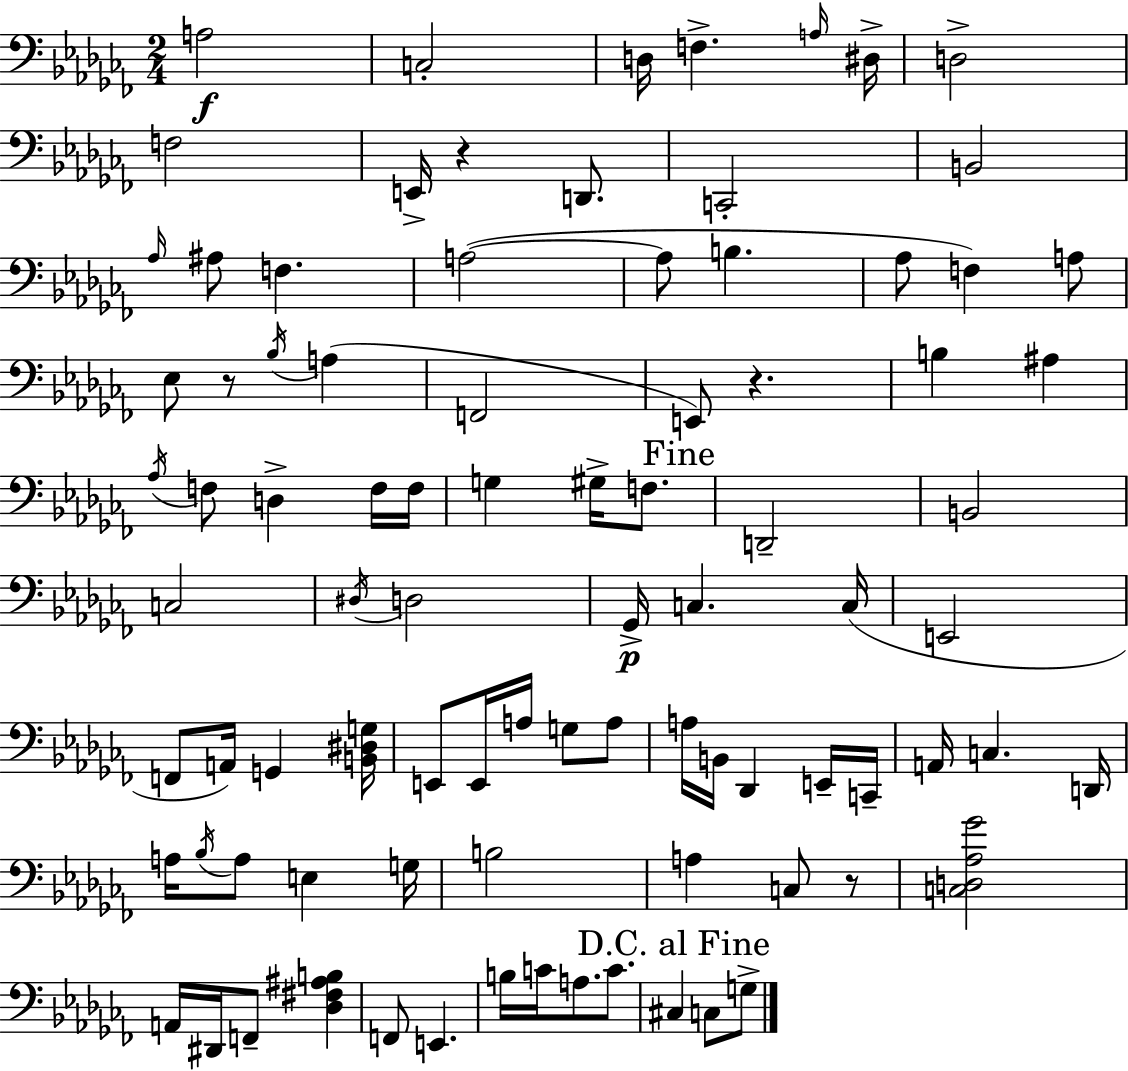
A3/h C3/h D3/s F3/q. {A3/s} D#3/s D3/h F3/h E2/s R/q D2/e. C2/h B2/h {Ab3/s} A#3/e F3/q. A3/h A3/e B3/q. Ab3/e F3/q A3/e Eb3/e R/e {Bb3/s} A3/q F2/h E2/e R/q. B3/q A#3/q {Ab3/s} F3/e D3/q F3/s F3/s G3/q G#3/s F3/e. D2/h B2/h C3/h {D#3/s} D3/h Gb2/s C3/q. C3/s E2/h F2/e A2/s G2/q [B2,D#3,G3]/s E2/e E2/s A3/s G3/e A3/e A3/s B2/s Db2/q E2/s C2/s A2/s C3/q. D2/s A3/s {Bb3/s} A3/e E3/q G3/s B3/h A3/q C3/e R/e [C3,D3,Ab3,Gb4]/h A2/s D#2/s F2/e [Db3,F#3,A#3,B3]/q F2/e E2/q. B3/s C4/s A3/e. C4/e. C#3/q C3/e G3/e